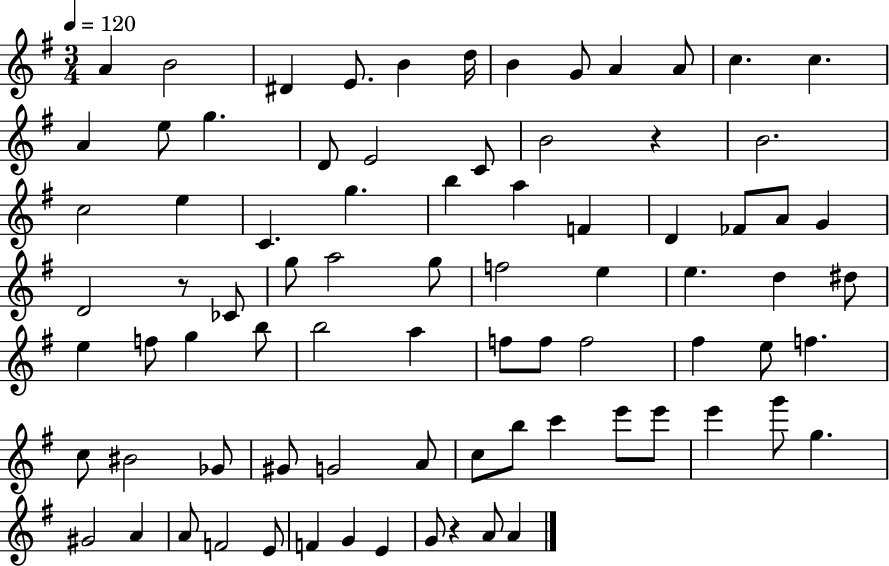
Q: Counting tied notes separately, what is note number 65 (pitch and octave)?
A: E6